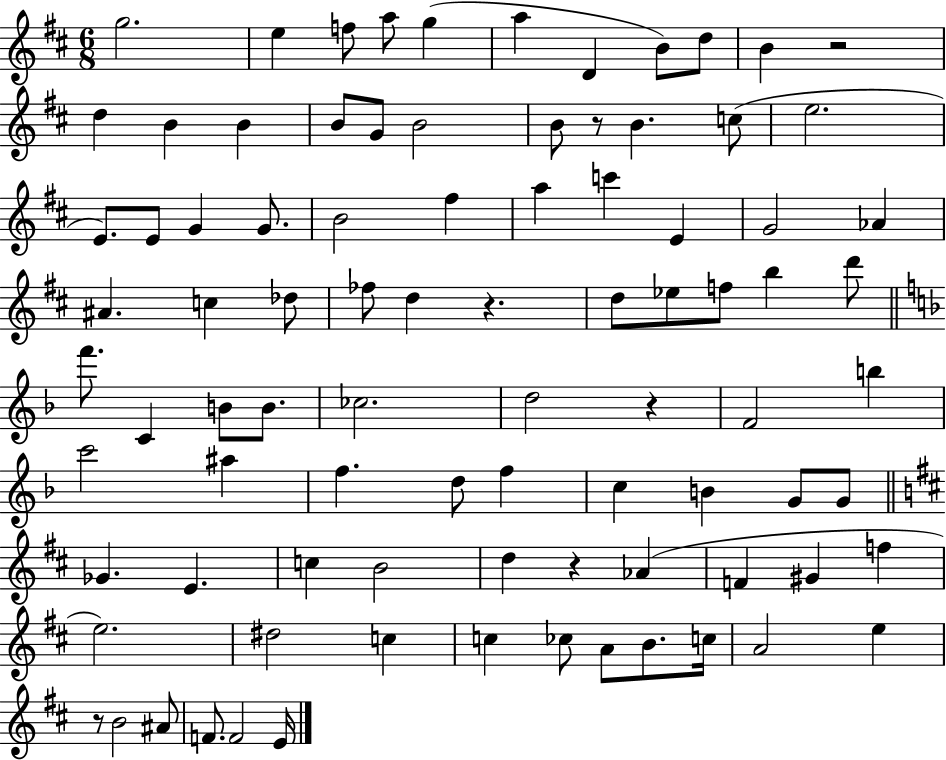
X:1
T:
M:6/8
L:1/8
K:D
g6 | e2 =f a (g2 | a2 D2 B) d | B2 z4 |
d2 B2 B2 | B G B4 | B z B3 (=c | e6 |
E3/2) E G2 G3/2 | B4 f2 | a2 =c'2 E2 | G4 _A2 |
^A3 =c2 _d | _f d2 z3 | d _e =f b2 d' ||
K:Dm
f'3/2 C2 =B =B3/2 | _c6 | d4 z2 | F4 =b2 |
c'4 ^a2 | f3 d f2 | c2 =B2 G G ||
K:D
_G3 E3 | =c2 B4 | d2 z2 (_A2 | =F2 ^G2 =f2 |
e6) | ^d4 =c2 | =c2 _c A B3/2 =c/2 | A4 e2 |
z B4 ^A | =F3/2 =F4 E/2 |]